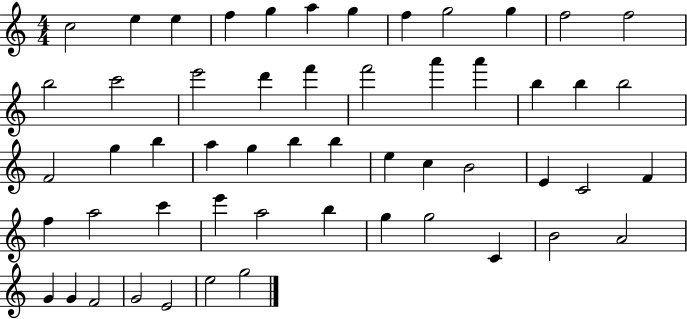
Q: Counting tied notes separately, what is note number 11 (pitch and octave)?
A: F5